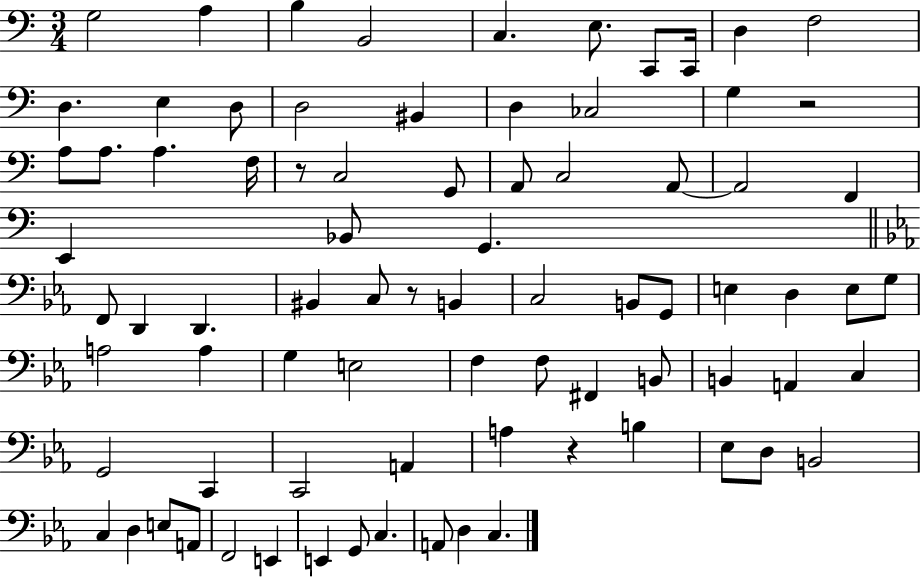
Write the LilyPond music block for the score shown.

{
  \clef bass
  \numericTimeSignature
  \time 3/4
  \key c \major
  g2 a4 | b4 b,2 | c4. e8. c,8 c,16 | d4 f2 | \break d4. e4 d8 | d2 bis,4 | d4 ces2 | g4 r2 | \break a8 a8. a4. f16 | r8 c2 g,8 | a,8 c2 a,8~ | a,2 f,4 | \break e,4 bes,8 g,4. | \bar "||" \break \key ees \major f,8 d,4 d,4. | bis,4 c8 r8 b,4 | c2 b,8 g,8 | e4 d4 e8 g8 | \break a2 a4 | g4 e2 | f4 f8 fis,4 b,8 | b,4 a,4 c4 | \break g,2 c,4 | c,2 a,4 | a4 r4 b4 | ees8 d8 b,2 | \break c4 d4 e8 a,8 | f,2 e,4 | e,4 g,8 c4. | a,8 d4 c4. | \break \bar "|."
}